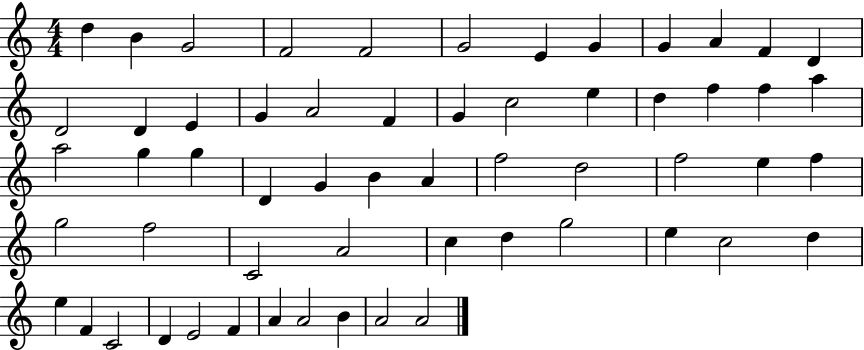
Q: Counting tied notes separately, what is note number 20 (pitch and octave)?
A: C5